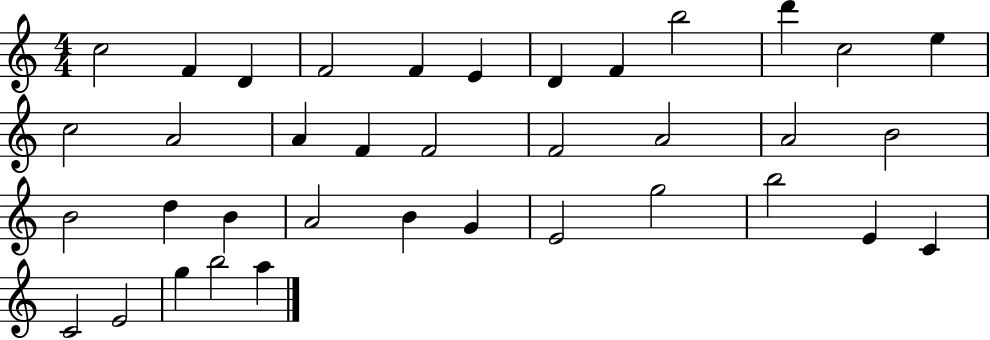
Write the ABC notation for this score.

X:1
T:
M:4/4
L:1/8
K:C
c4 F2 D2 | F4 F2 E2 | D2 F2 b4 | d'2 c4 e2 |
c4 A4 | A2 F2 F4 | F4 A4 | A4 B4 |
B4 d2 B2 | A4 B2 G2 | E4 g4 | b4 E2 C2 |
C4 E4 | g2 b4 a2 |]